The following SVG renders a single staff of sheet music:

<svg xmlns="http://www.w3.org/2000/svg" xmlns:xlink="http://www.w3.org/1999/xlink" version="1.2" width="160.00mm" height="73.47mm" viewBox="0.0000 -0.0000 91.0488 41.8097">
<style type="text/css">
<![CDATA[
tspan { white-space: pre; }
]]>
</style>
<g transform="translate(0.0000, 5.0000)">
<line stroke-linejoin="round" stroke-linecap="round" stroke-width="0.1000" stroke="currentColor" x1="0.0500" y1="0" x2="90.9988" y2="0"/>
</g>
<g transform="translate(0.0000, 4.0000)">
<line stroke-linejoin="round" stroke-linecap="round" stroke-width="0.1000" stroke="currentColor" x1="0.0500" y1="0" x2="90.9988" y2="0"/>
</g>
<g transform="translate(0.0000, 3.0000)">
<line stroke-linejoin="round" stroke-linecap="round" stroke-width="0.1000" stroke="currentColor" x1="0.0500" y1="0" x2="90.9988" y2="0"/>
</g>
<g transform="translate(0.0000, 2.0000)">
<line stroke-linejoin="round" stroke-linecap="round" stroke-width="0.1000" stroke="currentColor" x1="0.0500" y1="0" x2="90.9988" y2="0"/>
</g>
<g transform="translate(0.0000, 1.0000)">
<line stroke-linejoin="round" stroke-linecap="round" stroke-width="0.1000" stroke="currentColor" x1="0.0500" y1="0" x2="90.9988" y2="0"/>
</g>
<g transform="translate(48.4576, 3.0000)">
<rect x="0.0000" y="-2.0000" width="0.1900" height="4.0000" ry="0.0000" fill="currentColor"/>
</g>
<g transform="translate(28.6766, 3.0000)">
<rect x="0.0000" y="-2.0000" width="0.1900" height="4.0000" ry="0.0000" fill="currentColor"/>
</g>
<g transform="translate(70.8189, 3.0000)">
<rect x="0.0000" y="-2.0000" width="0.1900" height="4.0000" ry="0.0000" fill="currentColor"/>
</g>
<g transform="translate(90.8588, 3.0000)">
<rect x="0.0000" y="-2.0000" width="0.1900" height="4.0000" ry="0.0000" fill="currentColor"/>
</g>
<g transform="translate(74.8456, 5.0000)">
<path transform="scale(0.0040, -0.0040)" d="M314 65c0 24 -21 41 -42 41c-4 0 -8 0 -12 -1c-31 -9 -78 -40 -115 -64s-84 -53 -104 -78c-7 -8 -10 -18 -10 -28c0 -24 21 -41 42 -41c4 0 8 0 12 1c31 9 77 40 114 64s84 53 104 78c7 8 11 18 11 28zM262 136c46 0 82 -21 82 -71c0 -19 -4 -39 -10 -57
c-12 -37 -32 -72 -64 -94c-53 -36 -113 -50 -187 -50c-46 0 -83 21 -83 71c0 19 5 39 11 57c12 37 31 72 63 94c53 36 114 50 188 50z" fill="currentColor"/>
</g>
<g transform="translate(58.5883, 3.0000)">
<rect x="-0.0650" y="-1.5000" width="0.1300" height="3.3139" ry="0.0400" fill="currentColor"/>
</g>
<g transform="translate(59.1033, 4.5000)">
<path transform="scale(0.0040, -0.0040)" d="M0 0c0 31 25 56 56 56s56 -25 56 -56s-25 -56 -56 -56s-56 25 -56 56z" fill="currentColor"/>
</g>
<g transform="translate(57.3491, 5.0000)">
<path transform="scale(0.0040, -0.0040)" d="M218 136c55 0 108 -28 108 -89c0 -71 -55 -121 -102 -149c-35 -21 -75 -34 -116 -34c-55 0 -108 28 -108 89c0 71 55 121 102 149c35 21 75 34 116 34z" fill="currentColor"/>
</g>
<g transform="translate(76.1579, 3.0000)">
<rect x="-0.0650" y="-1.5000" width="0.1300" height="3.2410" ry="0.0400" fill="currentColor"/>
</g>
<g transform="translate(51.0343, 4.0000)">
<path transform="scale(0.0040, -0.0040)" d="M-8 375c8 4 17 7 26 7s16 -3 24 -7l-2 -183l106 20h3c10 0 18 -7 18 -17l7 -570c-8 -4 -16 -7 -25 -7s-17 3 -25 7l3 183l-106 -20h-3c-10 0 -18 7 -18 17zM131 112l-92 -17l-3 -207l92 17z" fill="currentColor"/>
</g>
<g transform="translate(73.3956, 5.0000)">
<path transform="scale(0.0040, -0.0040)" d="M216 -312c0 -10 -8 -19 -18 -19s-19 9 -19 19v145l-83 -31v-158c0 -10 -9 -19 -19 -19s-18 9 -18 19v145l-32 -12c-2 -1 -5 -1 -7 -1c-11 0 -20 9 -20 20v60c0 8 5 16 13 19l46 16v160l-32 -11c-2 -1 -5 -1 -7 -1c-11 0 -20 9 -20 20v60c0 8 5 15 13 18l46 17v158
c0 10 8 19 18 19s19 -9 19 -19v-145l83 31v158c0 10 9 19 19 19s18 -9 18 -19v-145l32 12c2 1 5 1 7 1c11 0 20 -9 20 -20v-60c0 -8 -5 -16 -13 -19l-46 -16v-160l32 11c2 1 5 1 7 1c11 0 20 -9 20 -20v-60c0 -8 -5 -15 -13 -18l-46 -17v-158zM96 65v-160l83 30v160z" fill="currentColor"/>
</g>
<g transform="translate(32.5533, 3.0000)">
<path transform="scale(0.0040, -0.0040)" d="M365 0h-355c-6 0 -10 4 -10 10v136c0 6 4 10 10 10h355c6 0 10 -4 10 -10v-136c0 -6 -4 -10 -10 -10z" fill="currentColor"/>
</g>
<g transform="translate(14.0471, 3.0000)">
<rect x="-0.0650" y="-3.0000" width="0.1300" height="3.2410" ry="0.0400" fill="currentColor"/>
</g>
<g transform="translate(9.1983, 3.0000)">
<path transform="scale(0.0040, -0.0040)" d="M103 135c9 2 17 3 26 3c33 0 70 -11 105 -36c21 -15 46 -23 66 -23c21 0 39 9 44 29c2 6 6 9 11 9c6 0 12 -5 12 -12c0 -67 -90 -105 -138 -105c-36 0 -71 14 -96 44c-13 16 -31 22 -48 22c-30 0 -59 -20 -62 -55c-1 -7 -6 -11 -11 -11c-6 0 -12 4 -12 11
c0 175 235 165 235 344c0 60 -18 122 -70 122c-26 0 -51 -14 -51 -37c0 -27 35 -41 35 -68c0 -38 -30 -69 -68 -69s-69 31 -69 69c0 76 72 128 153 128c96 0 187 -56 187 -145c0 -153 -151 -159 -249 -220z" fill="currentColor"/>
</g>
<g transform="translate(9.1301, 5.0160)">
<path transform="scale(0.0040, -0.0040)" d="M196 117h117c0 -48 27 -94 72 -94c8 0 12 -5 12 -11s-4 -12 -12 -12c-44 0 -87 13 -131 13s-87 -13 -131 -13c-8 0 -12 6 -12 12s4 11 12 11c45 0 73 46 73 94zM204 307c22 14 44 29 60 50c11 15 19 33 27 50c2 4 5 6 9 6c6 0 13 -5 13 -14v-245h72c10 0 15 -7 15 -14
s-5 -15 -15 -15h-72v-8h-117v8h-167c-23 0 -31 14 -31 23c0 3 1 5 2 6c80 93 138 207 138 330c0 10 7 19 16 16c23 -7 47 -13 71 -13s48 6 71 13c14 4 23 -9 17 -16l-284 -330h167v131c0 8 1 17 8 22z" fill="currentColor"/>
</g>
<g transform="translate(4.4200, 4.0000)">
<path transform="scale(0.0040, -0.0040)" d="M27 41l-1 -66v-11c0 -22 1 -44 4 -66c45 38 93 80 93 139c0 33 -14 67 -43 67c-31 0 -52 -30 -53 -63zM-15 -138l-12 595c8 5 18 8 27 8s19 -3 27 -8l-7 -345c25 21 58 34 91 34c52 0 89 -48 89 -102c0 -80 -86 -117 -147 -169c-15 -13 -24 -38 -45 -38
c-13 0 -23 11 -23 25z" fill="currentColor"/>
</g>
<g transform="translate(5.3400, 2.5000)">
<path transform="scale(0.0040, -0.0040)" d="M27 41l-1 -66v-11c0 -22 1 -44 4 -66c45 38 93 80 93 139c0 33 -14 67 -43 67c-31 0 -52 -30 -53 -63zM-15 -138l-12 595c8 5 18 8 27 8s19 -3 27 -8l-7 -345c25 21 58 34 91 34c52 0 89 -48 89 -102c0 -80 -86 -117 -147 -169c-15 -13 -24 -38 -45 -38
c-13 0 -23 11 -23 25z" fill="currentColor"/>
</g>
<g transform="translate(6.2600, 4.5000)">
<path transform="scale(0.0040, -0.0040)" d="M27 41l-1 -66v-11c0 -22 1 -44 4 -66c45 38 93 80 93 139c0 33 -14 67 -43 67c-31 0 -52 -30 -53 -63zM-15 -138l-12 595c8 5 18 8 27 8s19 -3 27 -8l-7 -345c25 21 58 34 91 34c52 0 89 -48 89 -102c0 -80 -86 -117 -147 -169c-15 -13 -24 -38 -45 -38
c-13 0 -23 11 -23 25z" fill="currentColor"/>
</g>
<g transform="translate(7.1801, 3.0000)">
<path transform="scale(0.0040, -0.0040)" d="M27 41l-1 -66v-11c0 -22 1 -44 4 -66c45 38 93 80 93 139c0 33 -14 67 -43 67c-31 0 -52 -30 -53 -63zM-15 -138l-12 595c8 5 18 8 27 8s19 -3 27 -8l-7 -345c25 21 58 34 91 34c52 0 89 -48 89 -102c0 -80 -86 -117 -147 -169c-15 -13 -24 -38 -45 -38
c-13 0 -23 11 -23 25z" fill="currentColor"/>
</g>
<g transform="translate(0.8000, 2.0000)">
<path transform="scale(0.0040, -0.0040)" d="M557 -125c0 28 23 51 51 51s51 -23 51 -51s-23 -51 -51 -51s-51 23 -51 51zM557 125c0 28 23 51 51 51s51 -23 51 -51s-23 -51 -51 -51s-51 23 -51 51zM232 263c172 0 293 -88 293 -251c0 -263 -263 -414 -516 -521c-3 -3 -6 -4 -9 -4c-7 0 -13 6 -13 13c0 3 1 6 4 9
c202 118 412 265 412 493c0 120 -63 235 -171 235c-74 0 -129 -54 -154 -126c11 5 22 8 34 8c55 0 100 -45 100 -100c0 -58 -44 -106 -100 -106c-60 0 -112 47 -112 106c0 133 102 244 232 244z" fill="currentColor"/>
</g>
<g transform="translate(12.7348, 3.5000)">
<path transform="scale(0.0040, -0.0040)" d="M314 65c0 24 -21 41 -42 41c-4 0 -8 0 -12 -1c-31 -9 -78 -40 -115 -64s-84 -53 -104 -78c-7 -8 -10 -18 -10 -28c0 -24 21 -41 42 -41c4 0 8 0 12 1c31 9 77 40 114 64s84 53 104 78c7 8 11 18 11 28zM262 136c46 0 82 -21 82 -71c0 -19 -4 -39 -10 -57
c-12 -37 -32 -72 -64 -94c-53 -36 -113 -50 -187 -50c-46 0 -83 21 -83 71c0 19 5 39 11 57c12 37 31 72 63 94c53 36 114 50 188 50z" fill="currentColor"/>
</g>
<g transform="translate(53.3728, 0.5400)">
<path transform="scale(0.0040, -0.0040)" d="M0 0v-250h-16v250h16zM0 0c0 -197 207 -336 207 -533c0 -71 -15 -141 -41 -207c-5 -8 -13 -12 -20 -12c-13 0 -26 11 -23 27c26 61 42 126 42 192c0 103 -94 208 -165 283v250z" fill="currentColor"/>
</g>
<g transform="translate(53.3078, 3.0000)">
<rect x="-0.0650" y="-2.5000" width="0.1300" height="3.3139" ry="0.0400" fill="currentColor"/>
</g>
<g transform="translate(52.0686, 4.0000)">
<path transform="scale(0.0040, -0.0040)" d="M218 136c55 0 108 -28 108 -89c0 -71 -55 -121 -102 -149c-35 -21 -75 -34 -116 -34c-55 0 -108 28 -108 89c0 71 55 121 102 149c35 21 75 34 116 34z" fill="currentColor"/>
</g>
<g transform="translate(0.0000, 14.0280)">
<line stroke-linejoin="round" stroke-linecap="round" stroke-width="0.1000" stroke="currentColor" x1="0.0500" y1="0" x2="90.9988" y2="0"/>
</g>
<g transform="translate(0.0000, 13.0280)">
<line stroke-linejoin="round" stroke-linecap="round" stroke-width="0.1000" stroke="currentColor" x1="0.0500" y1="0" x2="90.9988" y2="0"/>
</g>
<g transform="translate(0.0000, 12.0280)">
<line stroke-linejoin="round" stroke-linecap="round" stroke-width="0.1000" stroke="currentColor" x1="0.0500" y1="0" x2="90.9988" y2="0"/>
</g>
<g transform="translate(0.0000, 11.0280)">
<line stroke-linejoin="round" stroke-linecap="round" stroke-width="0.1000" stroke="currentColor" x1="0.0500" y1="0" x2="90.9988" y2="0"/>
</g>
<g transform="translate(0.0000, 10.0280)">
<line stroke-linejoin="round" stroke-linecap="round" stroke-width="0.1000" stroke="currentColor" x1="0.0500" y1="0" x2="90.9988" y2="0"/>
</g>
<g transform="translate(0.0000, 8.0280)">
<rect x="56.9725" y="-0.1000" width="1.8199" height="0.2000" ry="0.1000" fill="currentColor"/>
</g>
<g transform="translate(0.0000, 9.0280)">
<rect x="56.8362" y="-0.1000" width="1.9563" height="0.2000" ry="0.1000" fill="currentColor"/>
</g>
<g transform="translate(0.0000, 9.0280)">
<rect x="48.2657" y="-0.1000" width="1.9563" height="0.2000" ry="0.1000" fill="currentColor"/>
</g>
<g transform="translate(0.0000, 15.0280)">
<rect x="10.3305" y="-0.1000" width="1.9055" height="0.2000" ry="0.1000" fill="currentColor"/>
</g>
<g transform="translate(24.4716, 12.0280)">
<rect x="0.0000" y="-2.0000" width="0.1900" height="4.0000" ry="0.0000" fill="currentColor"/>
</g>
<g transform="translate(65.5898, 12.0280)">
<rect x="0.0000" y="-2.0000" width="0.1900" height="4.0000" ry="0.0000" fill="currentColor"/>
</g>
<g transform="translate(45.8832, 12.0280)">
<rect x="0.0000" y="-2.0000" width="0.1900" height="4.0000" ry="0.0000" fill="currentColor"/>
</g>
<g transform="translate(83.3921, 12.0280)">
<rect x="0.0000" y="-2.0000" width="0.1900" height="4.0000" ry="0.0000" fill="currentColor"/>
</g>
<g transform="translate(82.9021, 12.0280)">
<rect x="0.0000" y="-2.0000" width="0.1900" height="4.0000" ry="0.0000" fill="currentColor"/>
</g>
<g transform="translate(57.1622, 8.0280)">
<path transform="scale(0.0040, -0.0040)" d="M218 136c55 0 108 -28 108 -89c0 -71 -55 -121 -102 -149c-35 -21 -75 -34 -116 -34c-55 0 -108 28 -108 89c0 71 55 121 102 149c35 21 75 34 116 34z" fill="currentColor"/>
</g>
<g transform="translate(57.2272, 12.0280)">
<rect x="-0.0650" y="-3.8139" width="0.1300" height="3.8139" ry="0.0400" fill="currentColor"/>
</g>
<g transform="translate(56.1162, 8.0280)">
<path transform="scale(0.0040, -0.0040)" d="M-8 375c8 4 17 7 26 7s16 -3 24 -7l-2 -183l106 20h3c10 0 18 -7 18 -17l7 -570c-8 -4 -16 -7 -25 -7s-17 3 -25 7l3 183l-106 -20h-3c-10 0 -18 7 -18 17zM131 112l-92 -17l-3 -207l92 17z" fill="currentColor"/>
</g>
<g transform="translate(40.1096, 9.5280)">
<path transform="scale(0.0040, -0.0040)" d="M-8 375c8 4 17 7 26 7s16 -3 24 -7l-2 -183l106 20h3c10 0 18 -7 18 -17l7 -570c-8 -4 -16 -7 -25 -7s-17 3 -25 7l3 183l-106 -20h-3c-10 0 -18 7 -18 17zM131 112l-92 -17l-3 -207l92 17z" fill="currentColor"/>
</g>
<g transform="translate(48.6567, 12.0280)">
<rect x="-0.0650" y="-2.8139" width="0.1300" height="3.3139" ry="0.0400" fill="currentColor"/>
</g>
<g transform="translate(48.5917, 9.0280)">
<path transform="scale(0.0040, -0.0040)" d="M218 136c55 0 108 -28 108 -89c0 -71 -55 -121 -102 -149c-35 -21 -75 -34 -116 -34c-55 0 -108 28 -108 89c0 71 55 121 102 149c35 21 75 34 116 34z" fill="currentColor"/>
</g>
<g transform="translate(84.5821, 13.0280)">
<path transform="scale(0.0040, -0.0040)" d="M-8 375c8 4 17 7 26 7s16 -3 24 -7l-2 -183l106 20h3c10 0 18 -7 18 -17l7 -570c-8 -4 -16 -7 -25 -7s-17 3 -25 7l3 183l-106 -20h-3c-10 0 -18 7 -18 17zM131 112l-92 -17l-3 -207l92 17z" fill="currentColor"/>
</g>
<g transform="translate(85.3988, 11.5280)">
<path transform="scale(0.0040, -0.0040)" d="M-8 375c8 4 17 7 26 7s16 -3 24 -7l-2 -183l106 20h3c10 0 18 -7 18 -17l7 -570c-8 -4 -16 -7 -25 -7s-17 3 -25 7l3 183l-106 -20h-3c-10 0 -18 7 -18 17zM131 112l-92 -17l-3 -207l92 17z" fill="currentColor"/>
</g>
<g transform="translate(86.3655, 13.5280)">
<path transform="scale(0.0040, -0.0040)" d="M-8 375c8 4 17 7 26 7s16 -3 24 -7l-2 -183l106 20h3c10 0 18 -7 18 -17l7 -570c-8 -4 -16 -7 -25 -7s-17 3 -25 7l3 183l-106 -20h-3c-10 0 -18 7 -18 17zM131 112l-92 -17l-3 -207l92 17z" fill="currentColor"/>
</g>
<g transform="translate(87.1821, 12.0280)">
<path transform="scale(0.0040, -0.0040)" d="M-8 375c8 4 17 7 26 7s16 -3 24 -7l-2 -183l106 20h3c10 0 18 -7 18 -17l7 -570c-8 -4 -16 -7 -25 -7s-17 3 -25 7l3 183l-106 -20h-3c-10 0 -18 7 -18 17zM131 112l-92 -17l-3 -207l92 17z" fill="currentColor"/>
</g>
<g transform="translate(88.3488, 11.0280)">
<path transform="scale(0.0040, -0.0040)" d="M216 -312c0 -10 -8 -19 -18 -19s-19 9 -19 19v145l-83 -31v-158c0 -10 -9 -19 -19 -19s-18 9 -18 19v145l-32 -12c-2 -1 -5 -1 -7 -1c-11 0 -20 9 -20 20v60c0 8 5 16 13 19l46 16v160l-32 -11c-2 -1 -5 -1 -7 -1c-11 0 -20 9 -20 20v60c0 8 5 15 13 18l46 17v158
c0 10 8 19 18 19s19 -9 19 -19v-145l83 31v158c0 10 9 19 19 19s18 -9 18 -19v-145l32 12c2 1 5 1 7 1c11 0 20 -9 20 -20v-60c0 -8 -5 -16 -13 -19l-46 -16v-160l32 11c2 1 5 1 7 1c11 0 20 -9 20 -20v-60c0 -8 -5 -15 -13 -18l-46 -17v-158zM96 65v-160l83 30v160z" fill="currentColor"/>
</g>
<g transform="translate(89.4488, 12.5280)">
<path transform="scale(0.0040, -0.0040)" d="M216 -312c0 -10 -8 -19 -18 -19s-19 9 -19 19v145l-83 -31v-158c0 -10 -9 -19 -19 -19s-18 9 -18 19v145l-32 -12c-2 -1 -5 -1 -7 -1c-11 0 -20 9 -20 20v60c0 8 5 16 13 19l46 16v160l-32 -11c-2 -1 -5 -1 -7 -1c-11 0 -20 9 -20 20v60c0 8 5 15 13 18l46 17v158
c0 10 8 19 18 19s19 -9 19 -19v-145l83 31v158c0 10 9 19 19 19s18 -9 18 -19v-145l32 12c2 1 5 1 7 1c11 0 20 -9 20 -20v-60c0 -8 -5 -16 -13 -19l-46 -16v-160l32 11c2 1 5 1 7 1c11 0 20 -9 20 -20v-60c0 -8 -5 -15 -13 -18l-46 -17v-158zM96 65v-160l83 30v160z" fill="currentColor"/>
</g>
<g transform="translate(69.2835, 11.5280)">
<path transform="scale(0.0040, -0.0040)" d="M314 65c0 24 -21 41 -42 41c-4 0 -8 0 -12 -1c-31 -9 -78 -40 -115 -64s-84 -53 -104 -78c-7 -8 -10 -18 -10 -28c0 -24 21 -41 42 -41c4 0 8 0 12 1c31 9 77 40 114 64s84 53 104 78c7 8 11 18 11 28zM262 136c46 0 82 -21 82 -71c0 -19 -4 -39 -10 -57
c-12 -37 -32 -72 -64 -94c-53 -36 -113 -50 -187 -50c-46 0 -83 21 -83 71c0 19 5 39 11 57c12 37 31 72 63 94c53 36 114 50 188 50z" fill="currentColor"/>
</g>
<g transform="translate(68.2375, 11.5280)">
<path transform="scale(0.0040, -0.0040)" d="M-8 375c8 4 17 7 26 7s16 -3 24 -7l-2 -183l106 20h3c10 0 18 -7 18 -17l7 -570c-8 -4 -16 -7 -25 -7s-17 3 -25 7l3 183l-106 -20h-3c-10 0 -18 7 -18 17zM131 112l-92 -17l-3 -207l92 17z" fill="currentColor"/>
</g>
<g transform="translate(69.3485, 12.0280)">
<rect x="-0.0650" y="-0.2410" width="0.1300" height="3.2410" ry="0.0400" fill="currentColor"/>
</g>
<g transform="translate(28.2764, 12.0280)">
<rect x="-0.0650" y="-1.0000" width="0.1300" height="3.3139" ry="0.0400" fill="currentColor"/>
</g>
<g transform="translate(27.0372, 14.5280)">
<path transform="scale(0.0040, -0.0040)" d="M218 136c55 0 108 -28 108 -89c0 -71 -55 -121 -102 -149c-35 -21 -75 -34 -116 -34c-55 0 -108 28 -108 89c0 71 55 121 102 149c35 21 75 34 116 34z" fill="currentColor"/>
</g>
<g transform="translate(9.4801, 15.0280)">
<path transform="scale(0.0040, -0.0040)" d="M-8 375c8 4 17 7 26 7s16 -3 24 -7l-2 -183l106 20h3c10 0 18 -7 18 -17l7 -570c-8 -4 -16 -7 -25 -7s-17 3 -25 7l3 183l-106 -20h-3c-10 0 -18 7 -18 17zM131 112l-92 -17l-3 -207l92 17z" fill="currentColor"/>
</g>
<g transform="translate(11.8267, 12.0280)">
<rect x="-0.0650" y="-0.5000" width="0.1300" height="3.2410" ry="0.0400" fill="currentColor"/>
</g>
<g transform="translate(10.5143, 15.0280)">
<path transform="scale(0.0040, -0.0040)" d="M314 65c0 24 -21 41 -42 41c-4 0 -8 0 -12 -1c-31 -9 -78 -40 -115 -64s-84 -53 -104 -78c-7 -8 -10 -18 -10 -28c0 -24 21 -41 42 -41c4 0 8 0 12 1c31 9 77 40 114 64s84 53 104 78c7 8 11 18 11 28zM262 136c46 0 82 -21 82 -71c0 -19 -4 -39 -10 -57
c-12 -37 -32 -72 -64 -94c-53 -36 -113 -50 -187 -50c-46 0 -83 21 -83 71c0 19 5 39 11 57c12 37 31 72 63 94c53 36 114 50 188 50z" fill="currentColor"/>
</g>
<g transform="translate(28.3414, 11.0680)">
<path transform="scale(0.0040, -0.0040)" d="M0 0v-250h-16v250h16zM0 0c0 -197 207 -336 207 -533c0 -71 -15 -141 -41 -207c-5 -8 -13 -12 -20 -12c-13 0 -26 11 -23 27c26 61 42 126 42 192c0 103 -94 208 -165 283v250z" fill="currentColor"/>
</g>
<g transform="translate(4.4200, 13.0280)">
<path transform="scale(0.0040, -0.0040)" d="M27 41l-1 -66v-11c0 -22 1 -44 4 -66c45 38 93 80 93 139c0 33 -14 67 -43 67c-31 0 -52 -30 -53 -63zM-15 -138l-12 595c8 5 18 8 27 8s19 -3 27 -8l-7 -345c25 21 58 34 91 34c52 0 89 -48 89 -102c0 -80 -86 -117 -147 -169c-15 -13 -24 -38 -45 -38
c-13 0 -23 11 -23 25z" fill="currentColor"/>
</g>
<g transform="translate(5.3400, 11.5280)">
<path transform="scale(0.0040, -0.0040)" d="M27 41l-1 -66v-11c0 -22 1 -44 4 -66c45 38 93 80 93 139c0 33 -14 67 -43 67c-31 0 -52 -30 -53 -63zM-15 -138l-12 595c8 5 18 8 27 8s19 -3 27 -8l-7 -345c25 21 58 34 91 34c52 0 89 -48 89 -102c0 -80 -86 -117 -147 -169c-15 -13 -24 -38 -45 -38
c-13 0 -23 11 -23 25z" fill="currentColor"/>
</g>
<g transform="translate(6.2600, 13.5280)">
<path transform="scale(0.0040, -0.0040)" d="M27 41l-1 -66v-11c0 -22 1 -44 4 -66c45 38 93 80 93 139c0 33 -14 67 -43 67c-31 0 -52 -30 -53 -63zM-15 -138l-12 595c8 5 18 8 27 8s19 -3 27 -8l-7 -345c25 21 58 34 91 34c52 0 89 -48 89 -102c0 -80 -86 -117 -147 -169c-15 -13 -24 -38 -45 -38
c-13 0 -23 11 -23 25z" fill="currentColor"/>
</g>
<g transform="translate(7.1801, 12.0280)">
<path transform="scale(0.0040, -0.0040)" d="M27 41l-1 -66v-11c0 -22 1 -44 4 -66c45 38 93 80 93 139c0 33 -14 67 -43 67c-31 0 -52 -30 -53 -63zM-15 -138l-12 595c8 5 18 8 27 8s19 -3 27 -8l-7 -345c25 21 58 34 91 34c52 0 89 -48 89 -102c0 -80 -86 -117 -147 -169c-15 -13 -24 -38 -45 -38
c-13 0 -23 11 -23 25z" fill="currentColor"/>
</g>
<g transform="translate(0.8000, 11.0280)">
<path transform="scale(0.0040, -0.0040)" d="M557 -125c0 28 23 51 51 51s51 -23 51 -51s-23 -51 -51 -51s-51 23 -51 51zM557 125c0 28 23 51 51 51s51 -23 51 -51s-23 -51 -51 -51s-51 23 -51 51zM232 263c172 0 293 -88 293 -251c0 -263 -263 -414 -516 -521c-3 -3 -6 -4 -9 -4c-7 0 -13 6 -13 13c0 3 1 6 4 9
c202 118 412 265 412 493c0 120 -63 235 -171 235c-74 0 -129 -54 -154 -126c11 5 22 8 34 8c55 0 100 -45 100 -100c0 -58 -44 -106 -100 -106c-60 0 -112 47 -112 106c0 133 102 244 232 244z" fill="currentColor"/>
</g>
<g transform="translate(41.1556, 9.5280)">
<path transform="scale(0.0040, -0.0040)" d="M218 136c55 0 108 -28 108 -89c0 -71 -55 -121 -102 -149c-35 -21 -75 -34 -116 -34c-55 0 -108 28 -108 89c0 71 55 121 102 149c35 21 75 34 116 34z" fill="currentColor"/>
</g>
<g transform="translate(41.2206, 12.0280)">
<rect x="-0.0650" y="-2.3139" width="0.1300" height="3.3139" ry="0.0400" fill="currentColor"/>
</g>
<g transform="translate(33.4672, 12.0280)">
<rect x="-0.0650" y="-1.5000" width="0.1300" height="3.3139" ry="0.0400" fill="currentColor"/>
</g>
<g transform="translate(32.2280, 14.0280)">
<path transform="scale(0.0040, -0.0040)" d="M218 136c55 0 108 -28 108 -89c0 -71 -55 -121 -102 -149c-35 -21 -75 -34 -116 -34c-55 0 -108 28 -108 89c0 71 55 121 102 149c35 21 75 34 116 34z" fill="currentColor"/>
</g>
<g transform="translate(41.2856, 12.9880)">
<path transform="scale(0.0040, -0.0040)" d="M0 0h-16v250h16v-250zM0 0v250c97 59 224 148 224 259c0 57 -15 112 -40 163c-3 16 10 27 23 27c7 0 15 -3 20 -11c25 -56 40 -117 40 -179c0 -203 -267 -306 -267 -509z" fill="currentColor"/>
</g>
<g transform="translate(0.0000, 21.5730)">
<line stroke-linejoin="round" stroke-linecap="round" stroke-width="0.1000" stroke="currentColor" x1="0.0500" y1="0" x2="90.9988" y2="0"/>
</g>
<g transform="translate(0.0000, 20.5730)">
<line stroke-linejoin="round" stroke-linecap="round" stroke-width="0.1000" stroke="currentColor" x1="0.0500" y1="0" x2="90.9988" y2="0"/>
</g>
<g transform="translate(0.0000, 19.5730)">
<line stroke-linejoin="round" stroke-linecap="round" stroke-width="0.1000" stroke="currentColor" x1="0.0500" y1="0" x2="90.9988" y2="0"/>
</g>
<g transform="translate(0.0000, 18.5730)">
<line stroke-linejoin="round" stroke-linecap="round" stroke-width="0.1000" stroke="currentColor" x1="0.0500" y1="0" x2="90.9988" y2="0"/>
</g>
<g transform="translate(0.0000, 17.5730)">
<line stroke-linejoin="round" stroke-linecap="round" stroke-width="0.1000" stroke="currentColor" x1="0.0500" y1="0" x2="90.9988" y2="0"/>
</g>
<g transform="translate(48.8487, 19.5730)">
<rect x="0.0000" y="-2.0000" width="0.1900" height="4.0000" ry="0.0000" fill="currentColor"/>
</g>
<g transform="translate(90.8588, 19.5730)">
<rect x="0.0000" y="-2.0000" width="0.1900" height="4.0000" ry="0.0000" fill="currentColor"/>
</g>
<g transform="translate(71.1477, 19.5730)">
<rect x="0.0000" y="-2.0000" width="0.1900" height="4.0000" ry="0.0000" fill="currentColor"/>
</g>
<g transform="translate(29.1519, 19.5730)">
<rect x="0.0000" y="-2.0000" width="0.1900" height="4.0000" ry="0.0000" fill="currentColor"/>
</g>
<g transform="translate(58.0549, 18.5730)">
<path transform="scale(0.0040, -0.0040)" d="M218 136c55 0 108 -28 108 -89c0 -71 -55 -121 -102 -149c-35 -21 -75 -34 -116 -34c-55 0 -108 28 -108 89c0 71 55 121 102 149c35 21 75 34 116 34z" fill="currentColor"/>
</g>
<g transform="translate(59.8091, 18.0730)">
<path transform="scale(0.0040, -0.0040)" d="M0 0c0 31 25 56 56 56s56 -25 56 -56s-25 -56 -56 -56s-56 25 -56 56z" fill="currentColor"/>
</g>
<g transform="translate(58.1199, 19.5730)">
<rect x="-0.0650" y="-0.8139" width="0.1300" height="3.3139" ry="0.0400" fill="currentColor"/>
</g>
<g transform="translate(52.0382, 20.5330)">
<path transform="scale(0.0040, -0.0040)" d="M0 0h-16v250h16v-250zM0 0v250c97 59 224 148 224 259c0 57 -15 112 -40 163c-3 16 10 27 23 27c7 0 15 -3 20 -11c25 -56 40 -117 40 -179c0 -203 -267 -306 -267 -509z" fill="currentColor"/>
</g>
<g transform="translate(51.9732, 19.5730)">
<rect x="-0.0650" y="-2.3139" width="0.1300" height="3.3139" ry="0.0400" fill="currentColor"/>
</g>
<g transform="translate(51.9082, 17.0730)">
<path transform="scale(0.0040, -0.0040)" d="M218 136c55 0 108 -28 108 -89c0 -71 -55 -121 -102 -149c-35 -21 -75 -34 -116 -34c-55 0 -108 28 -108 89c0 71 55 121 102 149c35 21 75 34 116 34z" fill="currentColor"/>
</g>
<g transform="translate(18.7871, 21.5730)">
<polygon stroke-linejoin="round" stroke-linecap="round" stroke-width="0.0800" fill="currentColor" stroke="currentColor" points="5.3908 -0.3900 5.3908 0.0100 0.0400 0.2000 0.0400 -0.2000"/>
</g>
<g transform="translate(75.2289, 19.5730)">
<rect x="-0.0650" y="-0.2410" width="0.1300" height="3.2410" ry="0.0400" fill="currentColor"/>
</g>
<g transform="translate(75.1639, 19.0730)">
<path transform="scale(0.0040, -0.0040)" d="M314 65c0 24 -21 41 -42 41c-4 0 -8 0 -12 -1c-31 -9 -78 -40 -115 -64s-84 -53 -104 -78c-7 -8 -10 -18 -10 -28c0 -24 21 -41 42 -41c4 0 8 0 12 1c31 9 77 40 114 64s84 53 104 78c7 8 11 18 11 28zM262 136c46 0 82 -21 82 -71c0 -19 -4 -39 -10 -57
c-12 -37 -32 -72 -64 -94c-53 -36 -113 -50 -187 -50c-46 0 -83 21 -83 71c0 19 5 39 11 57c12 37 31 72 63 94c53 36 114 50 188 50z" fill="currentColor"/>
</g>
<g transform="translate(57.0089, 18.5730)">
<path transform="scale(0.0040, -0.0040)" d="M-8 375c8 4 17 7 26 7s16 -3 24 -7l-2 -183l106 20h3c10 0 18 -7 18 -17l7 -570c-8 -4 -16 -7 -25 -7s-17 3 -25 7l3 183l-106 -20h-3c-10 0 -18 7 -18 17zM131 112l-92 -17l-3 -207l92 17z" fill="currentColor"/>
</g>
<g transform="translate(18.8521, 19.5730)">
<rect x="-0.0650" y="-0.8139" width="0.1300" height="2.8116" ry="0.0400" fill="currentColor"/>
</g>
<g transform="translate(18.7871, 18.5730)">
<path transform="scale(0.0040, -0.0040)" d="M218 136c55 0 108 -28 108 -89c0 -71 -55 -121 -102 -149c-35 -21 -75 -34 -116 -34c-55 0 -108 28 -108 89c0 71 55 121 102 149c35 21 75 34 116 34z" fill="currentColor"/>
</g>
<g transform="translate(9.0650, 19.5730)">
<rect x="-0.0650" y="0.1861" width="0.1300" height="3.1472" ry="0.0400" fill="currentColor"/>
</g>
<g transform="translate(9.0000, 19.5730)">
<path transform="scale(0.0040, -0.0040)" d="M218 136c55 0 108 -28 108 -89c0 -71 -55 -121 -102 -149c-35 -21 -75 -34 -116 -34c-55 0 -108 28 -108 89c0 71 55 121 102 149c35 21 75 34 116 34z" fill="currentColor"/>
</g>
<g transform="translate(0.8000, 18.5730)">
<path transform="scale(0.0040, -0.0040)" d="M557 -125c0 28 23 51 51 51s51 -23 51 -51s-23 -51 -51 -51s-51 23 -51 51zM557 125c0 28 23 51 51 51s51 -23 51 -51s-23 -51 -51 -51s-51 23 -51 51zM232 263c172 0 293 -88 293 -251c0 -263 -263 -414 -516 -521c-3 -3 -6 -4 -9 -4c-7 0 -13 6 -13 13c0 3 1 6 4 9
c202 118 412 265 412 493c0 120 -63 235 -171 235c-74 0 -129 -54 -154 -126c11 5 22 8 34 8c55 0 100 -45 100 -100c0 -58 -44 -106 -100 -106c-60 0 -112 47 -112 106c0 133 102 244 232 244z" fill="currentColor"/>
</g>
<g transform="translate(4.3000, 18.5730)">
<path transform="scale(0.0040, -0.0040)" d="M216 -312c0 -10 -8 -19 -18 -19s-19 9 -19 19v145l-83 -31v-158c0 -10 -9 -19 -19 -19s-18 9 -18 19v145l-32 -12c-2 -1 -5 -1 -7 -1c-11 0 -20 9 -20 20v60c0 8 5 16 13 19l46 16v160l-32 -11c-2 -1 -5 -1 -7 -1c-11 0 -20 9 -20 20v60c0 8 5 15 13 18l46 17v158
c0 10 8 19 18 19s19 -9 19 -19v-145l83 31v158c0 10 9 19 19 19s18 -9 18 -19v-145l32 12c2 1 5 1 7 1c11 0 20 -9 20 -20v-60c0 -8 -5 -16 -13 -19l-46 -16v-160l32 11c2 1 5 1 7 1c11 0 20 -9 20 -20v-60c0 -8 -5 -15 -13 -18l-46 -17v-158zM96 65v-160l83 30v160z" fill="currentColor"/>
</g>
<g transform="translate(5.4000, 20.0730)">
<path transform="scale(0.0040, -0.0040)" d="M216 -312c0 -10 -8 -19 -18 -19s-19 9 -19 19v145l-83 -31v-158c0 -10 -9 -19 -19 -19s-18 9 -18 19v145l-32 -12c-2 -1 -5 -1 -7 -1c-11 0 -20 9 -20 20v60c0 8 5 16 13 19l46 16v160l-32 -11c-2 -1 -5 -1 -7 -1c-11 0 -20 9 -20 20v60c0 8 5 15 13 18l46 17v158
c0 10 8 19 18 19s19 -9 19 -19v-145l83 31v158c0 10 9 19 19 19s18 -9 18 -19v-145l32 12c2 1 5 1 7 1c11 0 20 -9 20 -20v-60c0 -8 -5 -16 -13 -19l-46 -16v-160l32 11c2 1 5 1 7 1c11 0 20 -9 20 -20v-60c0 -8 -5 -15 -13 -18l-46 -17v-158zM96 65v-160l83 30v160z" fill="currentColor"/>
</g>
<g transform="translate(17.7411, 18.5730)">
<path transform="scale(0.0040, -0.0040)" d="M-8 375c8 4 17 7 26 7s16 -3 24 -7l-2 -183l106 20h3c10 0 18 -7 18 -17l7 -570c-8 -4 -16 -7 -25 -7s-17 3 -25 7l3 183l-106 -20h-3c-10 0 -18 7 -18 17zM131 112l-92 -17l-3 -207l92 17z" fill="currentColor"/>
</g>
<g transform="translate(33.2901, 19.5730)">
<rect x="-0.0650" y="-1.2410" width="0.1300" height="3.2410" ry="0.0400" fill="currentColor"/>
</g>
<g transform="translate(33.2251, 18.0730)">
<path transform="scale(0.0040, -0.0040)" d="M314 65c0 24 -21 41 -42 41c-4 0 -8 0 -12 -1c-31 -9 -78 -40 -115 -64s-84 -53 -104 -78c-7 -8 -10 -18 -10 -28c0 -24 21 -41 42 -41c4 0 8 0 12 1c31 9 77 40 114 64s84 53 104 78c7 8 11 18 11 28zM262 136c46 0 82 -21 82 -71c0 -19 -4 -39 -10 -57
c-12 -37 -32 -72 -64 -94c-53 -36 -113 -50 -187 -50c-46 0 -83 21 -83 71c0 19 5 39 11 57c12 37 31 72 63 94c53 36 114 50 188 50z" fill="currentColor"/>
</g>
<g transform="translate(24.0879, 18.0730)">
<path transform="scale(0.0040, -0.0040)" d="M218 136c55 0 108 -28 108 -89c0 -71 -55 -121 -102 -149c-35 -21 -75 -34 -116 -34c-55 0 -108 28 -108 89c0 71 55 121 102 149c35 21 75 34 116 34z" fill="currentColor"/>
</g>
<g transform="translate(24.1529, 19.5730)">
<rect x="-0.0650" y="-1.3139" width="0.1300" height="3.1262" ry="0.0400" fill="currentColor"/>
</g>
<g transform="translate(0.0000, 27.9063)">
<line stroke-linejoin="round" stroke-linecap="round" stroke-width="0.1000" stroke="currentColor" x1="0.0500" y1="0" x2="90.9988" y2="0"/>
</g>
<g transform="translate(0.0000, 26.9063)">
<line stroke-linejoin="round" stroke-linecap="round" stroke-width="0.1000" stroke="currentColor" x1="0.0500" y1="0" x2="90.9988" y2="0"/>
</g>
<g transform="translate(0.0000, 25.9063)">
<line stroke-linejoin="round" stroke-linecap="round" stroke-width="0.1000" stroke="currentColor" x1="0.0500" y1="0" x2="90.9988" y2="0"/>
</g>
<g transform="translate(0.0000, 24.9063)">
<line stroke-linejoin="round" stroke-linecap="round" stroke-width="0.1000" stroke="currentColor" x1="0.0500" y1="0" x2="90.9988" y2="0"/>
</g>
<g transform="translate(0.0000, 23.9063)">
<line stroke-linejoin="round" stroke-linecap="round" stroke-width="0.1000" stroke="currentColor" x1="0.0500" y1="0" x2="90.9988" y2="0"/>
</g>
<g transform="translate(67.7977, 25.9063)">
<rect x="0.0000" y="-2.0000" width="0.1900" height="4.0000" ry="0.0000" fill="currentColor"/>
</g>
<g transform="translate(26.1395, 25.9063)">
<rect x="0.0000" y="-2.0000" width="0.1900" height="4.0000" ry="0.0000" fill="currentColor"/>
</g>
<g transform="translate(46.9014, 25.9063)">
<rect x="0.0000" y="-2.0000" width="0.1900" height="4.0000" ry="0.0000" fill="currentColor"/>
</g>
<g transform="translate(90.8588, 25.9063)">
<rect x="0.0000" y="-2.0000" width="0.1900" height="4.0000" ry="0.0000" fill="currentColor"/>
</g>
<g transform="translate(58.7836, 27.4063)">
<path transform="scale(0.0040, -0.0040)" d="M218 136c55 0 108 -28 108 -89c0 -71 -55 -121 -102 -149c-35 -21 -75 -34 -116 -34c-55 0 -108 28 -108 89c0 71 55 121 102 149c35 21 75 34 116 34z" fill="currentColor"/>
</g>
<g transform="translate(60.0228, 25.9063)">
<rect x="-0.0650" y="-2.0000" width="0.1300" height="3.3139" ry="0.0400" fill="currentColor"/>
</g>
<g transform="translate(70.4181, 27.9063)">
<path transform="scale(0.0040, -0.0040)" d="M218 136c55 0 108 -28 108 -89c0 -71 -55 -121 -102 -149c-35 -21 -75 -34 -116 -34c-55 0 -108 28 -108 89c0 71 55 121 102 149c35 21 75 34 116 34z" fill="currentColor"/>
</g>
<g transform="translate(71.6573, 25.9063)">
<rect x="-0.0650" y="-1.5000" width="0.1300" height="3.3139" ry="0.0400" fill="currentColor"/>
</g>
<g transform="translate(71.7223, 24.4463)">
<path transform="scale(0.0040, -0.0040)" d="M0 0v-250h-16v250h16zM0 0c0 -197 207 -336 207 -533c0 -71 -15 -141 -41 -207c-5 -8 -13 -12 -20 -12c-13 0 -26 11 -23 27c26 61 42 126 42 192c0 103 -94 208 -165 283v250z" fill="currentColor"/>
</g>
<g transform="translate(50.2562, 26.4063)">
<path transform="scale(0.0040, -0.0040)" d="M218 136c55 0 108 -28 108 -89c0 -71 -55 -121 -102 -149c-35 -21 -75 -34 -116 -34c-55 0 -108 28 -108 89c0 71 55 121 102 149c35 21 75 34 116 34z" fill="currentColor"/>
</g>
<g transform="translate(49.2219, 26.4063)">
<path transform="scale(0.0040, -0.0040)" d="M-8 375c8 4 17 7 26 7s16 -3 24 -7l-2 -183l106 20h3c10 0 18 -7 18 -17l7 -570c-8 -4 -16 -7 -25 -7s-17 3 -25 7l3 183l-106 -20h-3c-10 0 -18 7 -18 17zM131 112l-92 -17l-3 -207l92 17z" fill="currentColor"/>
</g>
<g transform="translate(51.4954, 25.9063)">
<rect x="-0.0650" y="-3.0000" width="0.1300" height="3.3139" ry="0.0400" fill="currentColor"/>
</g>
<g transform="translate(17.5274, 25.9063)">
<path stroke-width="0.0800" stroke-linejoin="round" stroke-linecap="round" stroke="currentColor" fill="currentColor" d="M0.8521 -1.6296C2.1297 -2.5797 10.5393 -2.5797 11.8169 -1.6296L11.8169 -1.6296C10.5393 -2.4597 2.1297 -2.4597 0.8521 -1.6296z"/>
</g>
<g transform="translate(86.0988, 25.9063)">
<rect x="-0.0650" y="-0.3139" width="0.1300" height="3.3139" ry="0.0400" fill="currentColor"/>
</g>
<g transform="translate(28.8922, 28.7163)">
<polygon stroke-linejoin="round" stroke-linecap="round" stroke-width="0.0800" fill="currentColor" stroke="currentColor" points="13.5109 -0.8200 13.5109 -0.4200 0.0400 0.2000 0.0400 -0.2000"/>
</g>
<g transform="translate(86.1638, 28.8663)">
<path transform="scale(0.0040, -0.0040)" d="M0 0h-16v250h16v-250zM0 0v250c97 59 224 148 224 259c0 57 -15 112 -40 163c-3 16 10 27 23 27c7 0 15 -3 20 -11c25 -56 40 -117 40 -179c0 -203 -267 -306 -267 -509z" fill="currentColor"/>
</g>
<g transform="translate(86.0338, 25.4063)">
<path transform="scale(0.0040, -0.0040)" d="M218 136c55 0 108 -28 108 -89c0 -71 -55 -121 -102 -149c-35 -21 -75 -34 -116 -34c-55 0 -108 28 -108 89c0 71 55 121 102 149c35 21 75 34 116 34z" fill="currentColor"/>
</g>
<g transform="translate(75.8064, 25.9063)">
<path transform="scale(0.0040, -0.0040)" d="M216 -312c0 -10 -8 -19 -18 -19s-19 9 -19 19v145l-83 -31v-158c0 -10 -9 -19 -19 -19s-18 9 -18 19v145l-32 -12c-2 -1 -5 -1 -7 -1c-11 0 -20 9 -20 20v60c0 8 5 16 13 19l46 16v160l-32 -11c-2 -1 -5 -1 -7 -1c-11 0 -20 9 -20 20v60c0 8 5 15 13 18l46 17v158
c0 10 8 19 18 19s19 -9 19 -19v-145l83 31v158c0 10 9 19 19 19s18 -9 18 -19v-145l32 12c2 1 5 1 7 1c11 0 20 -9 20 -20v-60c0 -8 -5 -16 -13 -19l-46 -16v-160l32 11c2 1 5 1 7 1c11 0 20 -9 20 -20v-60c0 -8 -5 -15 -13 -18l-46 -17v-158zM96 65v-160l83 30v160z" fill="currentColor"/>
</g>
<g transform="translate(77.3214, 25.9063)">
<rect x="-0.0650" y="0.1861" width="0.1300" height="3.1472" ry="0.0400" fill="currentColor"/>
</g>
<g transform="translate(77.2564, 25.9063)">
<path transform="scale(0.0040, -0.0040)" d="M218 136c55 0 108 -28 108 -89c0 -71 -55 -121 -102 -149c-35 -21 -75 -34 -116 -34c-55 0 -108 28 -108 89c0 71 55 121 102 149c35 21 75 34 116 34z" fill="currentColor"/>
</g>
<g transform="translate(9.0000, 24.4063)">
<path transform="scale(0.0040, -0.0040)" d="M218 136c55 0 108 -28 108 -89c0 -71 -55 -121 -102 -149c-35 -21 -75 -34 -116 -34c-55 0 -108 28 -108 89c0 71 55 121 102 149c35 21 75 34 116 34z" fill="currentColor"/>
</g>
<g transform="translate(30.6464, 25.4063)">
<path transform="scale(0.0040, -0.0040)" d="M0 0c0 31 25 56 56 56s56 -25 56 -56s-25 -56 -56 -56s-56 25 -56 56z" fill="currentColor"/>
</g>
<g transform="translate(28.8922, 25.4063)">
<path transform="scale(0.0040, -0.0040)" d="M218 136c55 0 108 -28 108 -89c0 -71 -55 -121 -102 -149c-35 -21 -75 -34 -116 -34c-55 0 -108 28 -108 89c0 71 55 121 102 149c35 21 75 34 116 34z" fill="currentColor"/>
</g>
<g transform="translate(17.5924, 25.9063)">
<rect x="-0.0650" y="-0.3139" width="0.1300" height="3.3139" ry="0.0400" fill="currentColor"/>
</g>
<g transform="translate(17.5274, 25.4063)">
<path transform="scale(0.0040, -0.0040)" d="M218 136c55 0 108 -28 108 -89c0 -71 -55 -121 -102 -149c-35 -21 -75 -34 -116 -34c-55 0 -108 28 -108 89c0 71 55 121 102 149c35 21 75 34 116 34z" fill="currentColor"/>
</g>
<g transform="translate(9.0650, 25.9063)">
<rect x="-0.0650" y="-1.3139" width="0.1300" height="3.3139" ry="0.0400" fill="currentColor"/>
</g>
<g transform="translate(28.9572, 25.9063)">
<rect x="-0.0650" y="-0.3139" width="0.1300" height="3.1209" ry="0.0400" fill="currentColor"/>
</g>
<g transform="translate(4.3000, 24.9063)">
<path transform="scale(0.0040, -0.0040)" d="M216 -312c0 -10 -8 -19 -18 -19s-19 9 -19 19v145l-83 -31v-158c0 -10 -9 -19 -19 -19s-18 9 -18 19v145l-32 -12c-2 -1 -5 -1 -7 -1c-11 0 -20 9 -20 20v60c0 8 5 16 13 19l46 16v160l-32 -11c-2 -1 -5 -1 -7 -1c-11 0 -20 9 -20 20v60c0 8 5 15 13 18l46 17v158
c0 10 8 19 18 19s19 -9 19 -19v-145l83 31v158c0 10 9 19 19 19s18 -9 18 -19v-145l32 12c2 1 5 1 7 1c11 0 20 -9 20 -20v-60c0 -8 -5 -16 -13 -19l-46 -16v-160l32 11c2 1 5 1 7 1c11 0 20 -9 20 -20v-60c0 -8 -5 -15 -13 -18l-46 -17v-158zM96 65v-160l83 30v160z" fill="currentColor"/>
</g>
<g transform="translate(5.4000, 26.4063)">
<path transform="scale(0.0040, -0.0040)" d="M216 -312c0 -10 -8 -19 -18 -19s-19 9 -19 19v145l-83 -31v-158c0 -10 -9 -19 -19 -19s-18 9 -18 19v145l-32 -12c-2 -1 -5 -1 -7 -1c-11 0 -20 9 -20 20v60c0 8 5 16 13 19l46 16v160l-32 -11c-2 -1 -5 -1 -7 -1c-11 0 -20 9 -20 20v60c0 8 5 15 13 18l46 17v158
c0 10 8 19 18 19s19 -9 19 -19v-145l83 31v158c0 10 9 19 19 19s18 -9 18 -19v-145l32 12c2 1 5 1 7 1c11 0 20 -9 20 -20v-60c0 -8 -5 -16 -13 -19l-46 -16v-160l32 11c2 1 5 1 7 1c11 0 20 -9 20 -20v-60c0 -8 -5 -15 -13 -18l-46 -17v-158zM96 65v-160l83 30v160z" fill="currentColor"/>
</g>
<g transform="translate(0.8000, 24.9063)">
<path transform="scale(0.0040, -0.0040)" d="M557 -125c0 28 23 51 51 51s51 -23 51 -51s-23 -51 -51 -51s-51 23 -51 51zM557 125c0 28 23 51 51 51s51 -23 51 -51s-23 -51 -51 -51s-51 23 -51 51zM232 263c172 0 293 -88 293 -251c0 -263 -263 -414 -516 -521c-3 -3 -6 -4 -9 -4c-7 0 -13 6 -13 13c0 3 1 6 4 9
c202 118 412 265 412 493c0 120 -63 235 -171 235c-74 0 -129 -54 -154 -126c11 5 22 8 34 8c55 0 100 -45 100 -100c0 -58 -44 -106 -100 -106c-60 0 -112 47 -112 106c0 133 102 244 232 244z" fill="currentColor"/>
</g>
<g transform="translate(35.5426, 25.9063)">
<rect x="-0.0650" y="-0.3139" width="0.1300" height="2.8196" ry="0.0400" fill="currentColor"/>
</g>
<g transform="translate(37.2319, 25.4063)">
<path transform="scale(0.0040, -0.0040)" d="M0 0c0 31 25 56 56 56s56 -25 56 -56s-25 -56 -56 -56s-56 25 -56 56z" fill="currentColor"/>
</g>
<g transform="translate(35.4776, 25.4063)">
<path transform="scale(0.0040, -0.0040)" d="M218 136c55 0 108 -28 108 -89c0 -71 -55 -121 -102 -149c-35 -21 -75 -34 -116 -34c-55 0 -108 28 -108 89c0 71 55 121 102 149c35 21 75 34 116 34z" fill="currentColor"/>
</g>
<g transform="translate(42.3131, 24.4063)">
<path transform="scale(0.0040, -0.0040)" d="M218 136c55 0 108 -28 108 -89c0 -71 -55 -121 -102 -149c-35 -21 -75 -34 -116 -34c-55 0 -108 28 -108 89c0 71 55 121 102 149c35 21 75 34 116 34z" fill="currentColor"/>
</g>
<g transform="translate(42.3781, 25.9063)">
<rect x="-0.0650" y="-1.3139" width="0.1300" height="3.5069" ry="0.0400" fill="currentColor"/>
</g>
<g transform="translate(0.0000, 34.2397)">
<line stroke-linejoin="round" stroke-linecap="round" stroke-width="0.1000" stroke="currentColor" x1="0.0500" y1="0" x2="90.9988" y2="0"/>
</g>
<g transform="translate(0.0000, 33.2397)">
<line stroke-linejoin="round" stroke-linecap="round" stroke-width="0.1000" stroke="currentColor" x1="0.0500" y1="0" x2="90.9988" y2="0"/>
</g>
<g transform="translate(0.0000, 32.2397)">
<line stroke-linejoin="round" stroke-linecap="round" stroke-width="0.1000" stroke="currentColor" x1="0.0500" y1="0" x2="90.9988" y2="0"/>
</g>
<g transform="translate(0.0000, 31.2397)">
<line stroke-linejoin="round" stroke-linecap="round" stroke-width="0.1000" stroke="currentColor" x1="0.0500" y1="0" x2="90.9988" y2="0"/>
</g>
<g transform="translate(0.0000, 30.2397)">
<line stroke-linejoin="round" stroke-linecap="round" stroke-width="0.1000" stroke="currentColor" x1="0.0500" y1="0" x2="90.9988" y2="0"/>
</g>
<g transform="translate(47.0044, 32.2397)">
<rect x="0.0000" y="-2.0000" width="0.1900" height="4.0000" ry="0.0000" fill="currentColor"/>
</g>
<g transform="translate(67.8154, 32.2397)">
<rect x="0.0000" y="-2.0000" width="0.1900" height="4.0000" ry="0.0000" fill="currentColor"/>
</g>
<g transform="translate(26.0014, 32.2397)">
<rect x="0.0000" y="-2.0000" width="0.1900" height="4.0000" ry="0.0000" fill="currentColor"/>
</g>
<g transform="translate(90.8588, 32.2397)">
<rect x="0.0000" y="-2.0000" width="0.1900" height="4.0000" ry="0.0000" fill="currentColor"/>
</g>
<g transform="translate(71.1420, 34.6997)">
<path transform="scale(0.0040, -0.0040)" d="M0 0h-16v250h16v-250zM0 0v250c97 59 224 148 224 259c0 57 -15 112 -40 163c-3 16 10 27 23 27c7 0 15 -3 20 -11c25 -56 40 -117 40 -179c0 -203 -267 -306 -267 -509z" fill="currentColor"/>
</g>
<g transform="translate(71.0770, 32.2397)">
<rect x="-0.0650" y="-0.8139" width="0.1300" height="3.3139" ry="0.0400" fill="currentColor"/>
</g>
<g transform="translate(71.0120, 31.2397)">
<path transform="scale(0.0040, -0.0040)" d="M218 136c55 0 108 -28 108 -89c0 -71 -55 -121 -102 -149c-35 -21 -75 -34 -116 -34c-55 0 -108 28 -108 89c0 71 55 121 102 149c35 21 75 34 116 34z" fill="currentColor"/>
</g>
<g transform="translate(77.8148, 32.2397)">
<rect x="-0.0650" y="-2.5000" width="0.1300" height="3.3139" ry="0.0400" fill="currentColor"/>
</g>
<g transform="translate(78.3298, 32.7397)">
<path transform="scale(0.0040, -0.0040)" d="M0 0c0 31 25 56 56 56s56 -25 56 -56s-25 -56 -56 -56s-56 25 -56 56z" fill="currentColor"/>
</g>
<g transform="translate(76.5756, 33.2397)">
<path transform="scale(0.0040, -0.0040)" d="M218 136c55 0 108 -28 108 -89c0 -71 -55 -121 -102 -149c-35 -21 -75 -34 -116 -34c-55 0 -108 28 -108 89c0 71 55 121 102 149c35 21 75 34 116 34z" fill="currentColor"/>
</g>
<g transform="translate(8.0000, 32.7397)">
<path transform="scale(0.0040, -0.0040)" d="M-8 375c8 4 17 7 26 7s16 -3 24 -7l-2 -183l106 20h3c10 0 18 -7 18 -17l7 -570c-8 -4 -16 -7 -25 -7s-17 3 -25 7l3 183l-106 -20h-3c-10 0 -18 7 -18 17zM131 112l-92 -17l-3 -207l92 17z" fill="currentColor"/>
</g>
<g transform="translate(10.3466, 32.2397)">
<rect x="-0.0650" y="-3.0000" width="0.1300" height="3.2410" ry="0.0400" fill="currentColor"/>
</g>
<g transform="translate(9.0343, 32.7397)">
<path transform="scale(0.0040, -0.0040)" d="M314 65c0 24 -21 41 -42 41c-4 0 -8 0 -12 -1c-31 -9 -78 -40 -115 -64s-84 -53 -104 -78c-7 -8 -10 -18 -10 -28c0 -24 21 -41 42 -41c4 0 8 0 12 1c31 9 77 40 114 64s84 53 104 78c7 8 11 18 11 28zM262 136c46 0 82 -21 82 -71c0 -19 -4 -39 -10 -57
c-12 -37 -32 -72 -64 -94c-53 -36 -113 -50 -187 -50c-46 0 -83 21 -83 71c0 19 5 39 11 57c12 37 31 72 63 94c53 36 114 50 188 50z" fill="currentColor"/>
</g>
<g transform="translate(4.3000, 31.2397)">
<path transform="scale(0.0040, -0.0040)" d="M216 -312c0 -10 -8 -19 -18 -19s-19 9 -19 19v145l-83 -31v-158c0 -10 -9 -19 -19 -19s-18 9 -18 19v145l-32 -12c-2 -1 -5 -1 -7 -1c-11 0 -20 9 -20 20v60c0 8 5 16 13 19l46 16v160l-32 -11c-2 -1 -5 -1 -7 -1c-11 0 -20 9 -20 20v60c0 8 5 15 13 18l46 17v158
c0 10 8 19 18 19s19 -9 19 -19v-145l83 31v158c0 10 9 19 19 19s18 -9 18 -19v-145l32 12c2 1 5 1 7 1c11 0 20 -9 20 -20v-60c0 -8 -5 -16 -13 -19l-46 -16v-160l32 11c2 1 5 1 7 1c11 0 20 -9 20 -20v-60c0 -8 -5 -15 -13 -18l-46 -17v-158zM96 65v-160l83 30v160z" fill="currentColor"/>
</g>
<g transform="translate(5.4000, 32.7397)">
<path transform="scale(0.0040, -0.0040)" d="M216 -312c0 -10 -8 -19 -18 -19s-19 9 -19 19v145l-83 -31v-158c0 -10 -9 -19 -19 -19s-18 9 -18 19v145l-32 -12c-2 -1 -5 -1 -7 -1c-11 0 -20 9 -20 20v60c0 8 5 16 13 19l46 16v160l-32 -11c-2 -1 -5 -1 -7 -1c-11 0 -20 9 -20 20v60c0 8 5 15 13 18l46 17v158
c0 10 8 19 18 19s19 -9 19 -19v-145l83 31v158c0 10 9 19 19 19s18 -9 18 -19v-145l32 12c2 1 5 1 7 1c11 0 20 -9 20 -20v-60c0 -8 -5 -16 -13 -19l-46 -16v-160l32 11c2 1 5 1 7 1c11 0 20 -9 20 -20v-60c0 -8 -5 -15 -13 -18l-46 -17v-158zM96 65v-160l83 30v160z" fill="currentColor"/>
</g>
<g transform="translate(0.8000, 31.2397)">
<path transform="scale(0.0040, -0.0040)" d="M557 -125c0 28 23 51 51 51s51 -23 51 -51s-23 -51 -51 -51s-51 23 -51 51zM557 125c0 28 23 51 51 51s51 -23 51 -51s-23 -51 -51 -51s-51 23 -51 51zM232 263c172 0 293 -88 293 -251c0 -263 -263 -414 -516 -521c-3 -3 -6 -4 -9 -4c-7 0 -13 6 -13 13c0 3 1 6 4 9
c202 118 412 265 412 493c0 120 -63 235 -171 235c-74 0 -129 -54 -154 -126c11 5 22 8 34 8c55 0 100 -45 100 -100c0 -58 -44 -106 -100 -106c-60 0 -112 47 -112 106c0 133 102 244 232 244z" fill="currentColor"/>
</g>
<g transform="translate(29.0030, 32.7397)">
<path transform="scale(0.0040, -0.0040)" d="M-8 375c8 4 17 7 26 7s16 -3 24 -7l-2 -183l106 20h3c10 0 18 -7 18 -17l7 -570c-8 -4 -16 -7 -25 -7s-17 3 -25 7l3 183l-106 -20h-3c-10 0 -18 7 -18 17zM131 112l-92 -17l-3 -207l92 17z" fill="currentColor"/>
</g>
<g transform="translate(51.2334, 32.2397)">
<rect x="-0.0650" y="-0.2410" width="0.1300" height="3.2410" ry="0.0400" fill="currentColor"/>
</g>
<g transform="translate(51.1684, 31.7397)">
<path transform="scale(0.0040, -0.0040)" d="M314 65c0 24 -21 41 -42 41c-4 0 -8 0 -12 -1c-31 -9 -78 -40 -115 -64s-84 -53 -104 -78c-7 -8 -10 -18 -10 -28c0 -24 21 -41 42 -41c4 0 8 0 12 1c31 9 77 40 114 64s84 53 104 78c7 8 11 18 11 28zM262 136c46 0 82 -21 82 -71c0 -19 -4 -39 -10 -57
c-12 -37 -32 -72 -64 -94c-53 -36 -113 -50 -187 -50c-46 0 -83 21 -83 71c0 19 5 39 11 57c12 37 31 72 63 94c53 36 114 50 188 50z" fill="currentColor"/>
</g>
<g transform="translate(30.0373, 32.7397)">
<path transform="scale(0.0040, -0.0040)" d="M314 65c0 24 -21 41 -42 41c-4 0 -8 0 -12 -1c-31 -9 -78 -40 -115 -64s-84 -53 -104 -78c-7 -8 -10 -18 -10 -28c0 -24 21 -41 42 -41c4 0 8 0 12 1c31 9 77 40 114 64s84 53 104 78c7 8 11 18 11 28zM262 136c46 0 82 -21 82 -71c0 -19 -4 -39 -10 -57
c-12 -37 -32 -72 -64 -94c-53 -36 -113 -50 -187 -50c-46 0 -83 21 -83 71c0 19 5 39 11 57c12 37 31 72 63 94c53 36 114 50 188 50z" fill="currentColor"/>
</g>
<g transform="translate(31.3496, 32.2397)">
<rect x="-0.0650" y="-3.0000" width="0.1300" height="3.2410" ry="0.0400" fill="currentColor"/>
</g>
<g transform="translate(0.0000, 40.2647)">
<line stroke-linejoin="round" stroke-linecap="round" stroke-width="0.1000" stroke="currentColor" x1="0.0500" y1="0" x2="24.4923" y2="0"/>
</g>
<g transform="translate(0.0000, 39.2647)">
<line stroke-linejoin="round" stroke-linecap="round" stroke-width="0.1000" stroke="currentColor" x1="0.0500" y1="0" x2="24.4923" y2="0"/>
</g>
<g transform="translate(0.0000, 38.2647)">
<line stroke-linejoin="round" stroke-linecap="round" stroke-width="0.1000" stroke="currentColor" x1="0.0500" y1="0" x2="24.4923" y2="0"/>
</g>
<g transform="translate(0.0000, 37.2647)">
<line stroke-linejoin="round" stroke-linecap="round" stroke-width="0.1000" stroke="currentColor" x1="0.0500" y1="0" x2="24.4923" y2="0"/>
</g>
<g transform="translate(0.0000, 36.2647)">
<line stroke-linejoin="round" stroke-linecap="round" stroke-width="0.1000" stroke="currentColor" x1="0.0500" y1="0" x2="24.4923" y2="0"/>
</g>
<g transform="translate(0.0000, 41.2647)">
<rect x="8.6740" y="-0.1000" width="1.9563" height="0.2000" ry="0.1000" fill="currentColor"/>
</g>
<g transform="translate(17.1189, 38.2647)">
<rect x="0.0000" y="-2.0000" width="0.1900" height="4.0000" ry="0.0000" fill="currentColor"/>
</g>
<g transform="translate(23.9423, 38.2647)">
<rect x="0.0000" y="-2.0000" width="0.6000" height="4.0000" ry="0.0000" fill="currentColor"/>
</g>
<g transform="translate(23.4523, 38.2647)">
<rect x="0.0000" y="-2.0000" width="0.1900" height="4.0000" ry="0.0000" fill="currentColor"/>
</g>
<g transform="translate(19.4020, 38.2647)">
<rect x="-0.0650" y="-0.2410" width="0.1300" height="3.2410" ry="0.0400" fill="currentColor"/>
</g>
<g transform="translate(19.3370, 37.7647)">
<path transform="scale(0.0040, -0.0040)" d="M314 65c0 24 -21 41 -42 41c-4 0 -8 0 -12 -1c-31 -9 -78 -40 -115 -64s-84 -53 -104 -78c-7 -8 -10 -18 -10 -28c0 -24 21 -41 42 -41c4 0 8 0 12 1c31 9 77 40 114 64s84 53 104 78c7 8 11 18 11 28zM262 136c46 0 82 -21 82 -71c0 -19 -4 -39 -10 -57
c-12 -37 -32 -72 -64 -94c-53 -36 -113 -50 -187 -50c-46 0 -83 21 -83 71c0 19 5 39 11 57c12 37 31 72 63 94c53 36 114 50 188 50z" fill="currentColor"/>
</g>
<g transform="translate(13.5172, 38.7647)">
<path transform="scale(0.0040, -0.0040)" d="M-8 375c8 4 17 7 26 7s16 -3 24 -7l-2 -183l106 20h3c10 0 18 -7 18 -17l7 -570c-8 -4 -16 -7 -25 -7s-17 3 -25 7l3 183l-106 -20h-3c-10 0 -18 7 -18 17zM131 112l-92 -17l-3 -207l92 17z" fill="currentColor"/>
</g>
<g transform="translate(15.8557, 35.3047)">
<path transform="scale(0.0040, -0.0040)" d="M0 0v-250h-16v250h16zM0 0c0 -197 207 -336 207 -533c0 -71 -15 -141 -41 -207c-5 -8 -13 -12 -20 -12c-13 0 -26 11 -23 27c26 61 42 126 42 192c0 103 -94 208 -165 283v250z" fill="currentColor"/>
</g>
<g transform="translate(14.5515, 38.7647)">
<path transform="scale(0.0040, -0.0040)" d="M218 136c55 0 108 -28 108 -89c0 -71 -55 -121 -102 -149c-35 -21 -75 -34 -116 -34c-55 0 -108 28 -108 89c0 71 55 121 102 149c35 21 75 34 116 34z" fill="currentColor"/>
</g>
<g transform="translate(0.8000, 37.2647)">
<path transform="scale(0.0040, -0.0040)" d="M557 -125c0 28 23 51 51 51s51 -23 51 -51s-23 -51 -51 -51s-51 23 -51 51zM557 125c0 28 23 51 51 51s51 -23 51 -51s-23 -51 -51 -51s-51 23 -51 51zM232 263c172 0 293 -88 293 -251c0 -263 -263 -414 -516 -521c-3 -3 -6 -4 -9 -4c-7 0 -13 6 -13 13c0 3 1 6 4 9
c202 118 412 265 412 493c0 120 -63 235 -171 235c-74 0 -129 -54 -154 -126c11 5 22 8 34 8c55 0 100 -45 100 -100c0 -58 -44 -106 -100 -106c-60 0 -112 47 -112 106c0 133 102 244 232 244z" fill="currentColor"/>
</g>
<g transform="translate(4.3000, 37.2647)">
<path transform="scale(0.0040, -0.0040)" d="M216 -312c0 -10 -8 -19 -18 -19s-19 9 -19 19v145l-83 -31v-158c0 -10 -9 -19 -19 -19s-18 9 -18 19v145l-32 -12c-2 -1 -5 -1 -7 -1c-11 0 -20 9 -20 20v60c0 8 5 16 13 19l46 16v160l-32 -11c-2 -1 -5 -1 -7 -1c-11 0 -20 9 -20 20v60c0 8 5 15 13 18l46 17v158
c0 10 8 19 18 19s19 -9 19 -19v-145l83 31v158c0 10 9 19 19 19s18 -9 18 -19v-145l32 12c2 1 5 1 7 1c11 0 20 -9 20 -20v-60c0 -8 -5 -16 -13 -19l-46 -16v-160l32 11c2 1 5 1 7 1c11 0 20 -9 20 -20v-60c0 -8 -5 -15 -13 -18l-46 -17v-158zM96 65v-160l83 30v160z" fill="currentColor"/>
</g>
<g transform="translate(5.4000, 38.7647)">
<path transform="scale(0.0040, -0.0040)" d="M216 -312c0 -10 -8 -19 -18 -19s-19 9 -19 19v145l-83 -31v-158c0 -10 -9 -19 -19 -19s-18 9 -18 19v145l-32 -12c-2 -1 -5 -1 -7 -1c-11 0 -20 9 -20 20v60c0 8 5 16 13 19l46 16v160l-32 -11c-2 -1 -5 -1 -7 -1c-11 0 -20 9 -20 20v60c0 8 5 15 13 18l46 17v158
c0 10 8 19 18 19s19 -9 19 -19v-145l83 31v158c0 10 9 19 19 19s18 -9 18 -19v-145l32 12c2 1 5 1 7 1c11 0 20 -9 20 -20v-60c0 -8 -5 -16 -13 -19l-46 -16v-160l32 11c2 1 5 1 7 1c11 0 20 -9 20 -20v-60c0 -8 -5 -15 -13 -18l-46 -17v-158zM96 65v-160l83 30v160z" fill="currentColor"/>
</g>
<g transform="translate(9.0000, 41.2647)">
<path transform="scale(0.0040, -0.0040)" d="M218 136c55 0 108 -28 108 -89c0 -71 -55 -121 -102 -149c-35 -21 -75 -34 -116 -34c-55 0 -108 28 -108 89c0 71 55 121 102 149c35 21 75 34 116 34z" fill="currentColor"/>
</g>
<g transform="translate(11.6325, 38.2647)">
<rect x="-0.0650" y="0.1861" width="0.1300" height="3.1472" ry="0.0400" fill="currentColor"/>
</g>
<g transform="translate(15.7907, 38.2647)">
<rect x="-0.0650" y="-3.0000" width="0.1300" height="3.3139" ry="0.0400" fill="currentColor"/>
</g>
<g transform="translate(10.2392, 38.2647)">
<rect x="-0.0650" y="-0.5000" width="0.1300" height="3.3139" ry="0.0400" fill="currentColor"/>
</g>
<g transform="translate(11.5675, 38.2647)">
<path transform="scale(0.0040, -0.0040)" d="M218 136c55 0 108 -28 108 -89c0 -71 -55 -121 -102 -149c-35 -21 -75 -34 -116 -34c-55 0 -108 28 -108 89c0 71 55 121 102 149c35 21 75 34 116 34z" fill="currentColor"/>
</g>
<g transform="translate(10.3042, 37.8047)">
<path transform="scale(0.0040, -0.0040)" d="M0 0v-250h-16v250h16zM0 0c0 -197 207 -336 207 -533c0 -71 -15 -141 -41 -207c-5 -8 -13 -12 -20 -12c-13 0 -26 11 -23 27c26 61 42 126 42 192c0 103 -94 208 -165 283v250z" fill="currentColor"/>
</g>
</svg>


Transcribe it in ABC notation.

X:1
T:
M:2/4
L:1/8
K:Ab clef=bass
C,4 | z4 | =B,, G,,3 | ^G,,4 |
=E,,4 | F,, G,,2 =B, | C2 =E2 | =E,4 ||
K:D clef=bass
D,2 =F, G, | G,4 | B, =F,3 | E,4 |
G,2 E,2- | E,3/2 E,3/2 G, | =C,2 A,,2 | G,, ^D,2 E, |
=C,4 | =C,4 | E,4 | F, B,,3 |
E,, D,2 =C, | E,4 |]